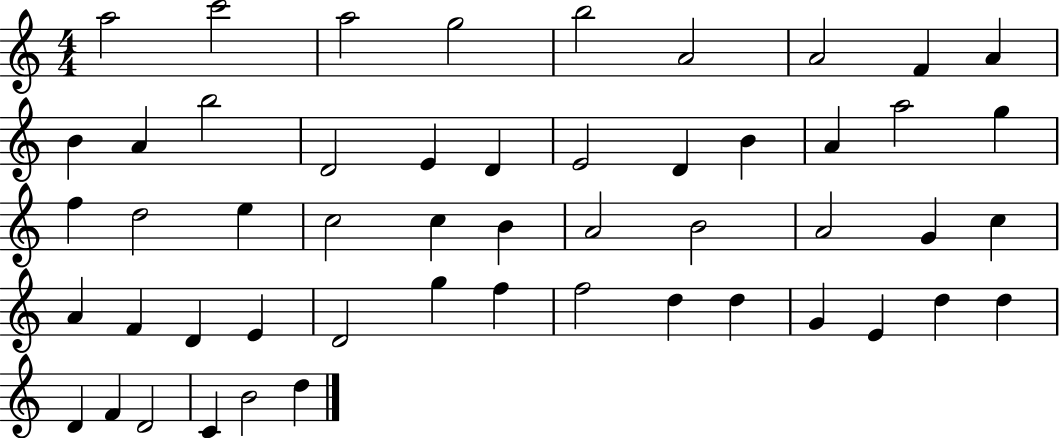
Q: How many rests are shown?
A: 0